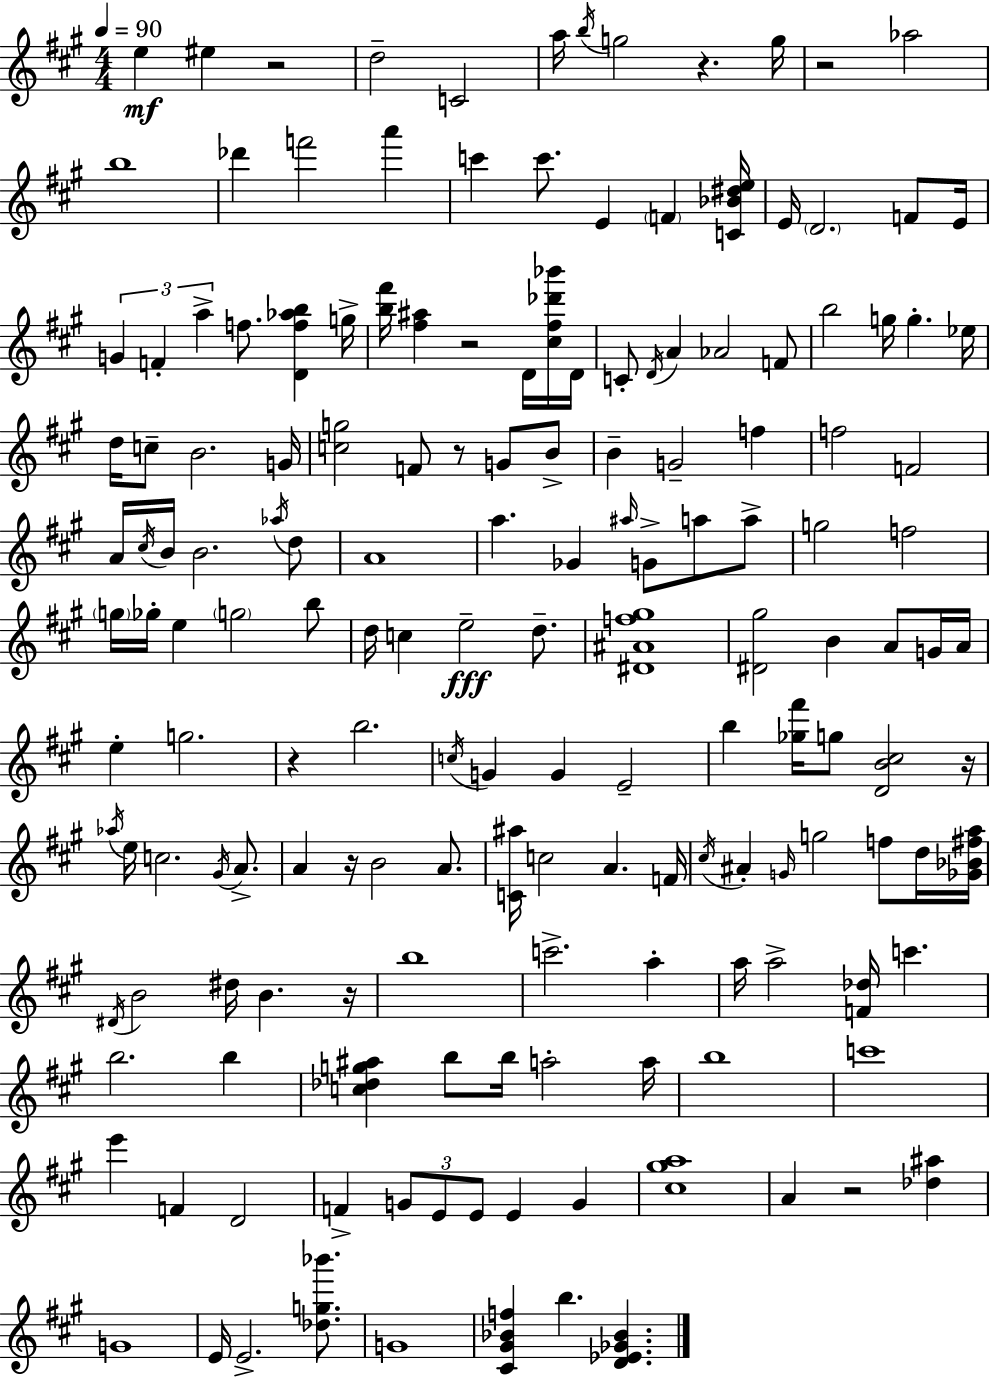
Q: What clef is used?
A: treble